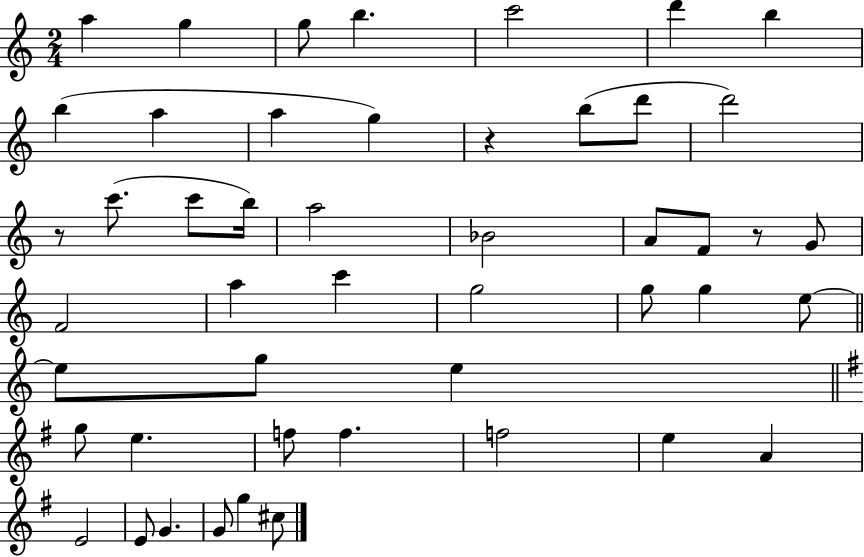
X:1
T:
M:2/4
L:1/8
K:C
a2 g2 | g b3 | c'4 | d'2 b2 |
(b2 a2 | a2 g2) | z2 (b d' | d'4) |
z (c'3/2 c' b/2) | a4 | _B4 | A F z G |
F4 | a2 c'2 | g4 | g g2 e- ||
K:C
e g e2 ||
K:Em
g e3 | =f =f3 | =f4 | e2 A2 |
E4 | E G3 | G g2 ^c |]